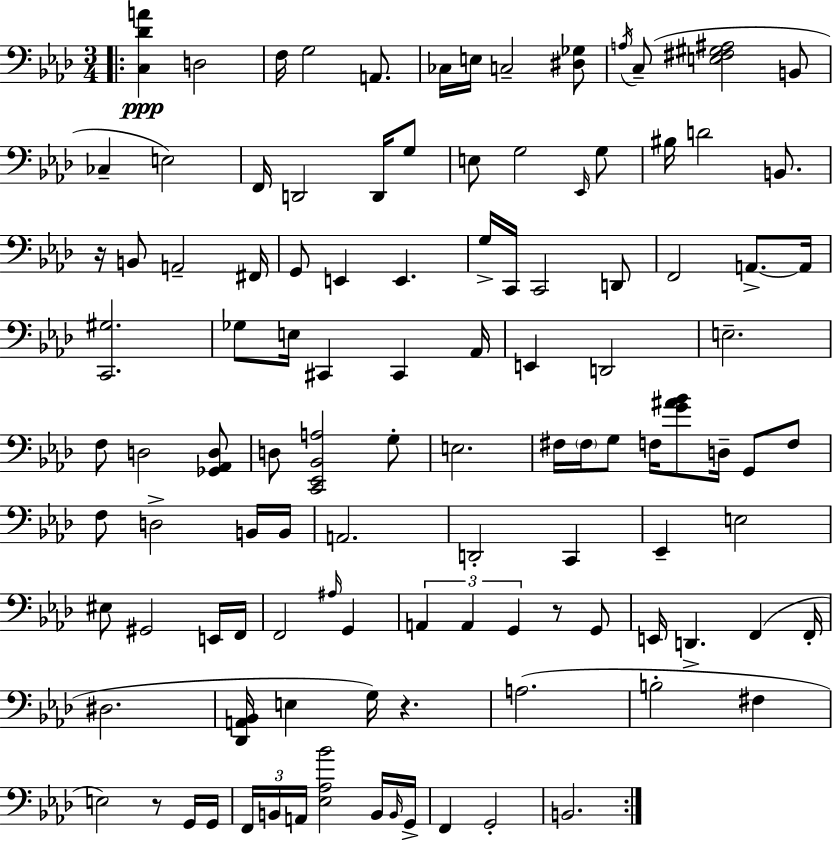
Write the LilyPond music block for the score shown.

{
  \clef bass
  \numericTimeSignature
  \time 3/4
  \key aes \major
  \repeat volta 2 { \bar ".|:" <c des' a'>4\ppp d2 | f16 g2 a,8. | ces16 e16 c2-- <dis ges>8 | \acciaccatura { a16 } c8--( <e fis gis ais>2 b,8 | \break ces4-- e2) | f,16 d,2 d,16 g8 | e8 g2 \grace { ees,16 } g8 | bis16 d'2 b,8. | \break r16 b,8 a,2-- fis,16 | g,8 e,4 e,4. | g16-> c,16 c,2 d,8 | f,2 a,8.->~ a,16 | \break <c, gis>2. | ges8 e16 cis,4 cis,4 aes,16 | e,4 d,2 | e2.-- | \break f8 d2 <ges, aes, d>8 | d8 <c, ees, bes, a>2 g8-. | e2. | fis16 \parenthesize fis16 g8 f16 <g' ais' bes'>8 d16-- g,8 f8 | \break f8 d2-> b,16 b,16 | a,2. | d,2-. c,4 | ees,4-- e2 | \break eis8 gis,2 e,16 f,16 | f,2 \grace { ais16 } g,4 | \tuplet 3/2 { a,4 a,4 g,4 } r8 g,8 | e,16 d,4.-> f,4( f,16-. | \break dis2. | <des, a, bes,>16 e4 g16) r4. | a2.( | b2-. fis4 | \break e2) r8 g,16 g,16 | \tuplet 3/2 { f,16 b,16 a,16 } <ees aes bes'>2 b,16 \grace { b,16 } g,16-> | f,4 g,2-. | b,2. | \break }
}